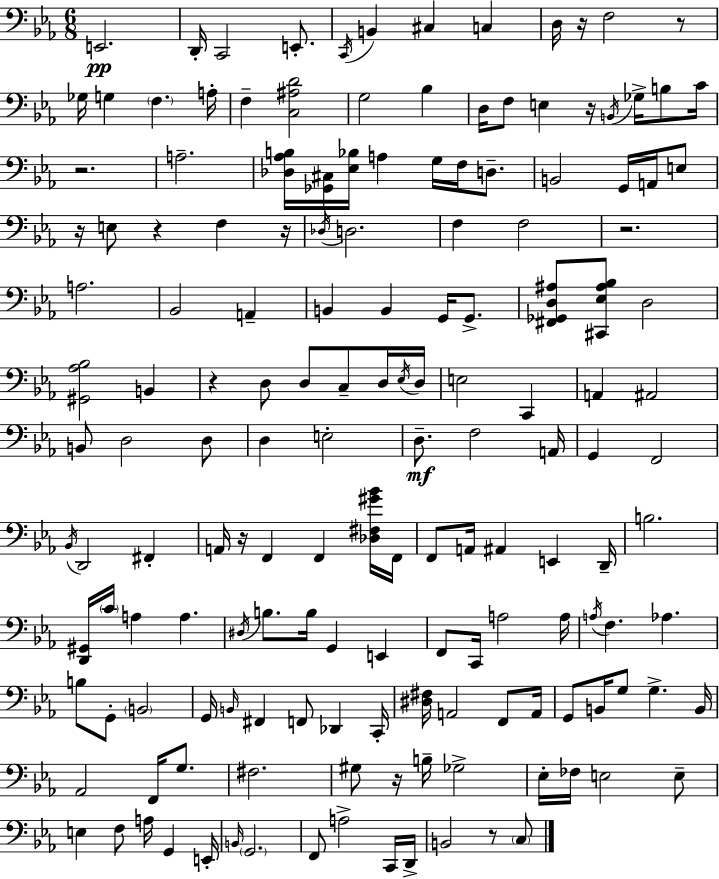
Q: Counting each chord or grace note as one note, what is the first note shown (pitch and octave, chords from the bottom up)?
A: E2